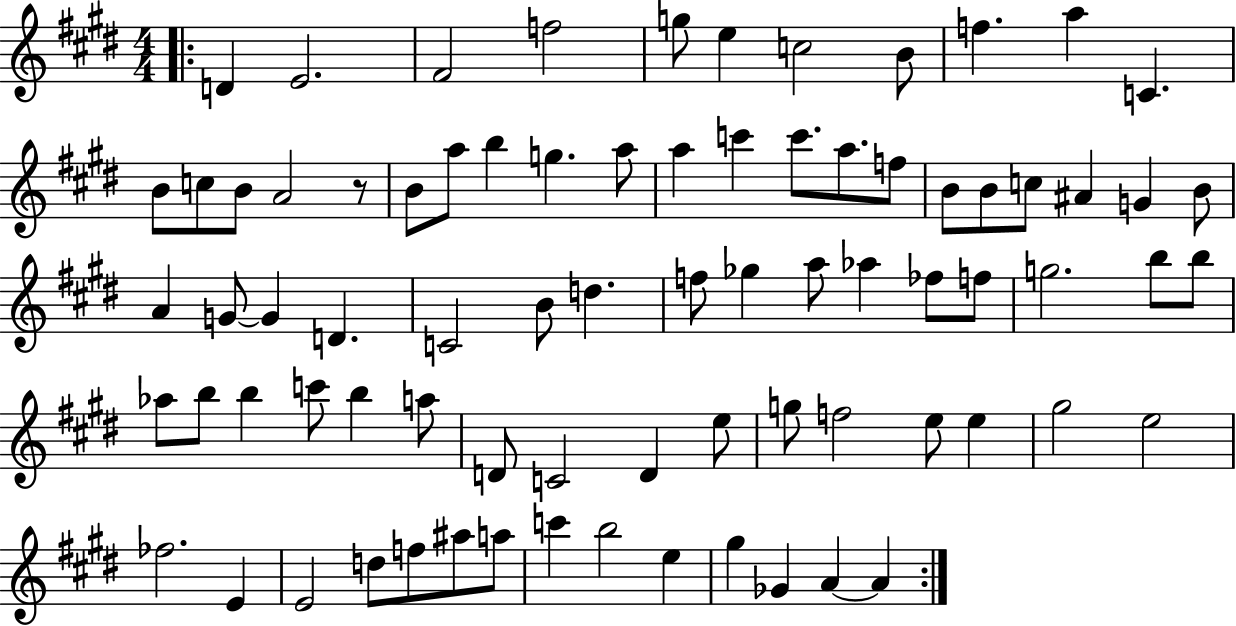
D4/q E4/h. F#4/h F5/h G5/e E5/q C5/h B4/e F5/q. A5/q C4/q. B4/e C5/e B4/e A4/h R/e B4/e A5/e B5/q G5/q. A5/e A5/q C6/q C6/e. A5/e. F5/e B4/e B4/e C5/e A#4/q G4/q B4/e A4/q G4/e G4/q D4/q. C4/h B4/e D5/q. F5/e Gb5/q A5/e Ab5/q Fb5/e F5/e G5/h. B5/e B5/e Ab5/e B5/e B5/q C6/e B5/q A5/e D4/e C4/h D4/q E5/e G5/e F5/h E5/e E5/q G#5/h E5/h Fb5/h. E4/q E4/h D5/e F5/e A#5/e A5/e C6/q B5/h E5/q G#5/q Gb4/q A4/q A4/q